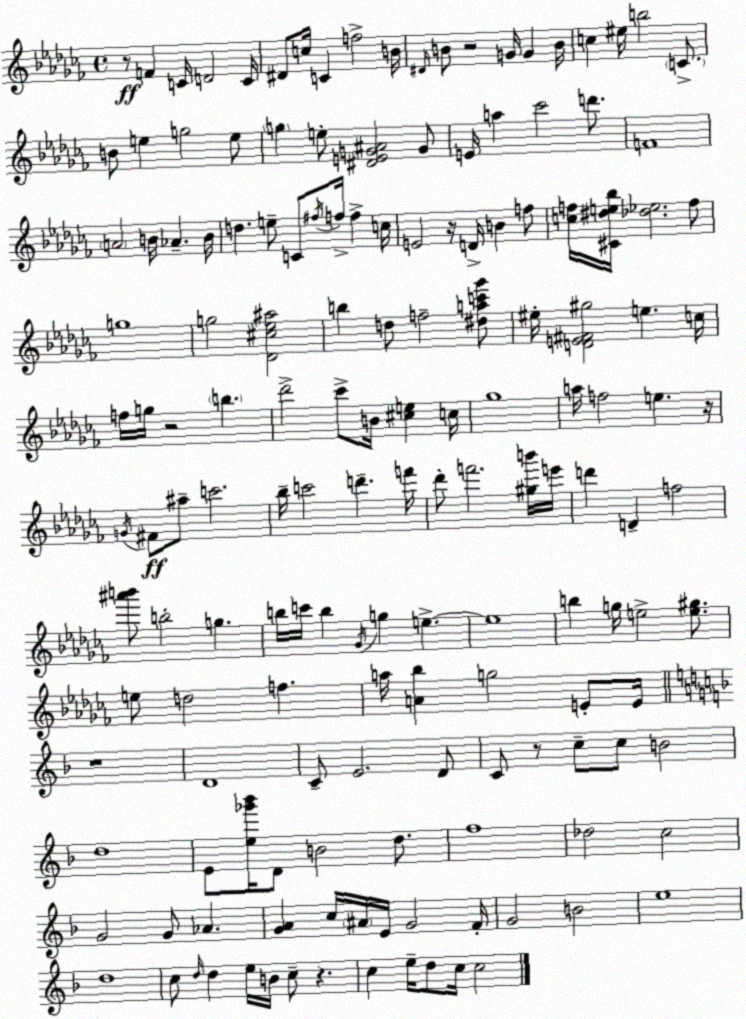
X:1
T:
M:C
L:1/8
K:Abm
!ff!z =F2 =C/2 =D4 =C/2 | ^D =c/2 =C2 !accent!=f4 =B/2 | {^D/2} =B z4 =G/2 =G2 =B/2 | =c2 ^e/2 =b4 !accent!=C3/2 |
=B =e2 =g4 =e | =g2 .=e [^D=E=G^A]4 =G | =E/2 =a2 c'4 =d'3/2 | =F8 |
=A4 =B/2 !tenuto!_A3 =B/2 | =d3 !tenuto!=e =C {/^f/2} !accent!=f/2 !accent!=f2 =c/2 | =E4 z/2 !accent!=D/2 =B2 =f | [=c=f]/2 [^C^d=eb]/2 [_d_e]6 =f |
=g8 | =g4 [D^ce^a]4 | =b2 =d !tenuto!=f4 [^d=a=c'g'] | .^e/2 [=D=E^F^g]4 =e3 =c/2 |
=f/2 =g/2 z4 =b3 | !accent!d'4 !accent!c' =B/2 [^c=e]2 =c/2 | g8 | =a/2 =f4 =e3 z/2 |
{/=G/2} !ff!^F !tenuto!^a =c'6 | !tenuto!b/2 =c'4 !tenuto!=d'3 =f'/2 | .d' =f'6 [^g=b']/2 =e'/2 | =d'2 !tenuto!=D2 =f4 |
[^a'=b'] .=b4 =g3 | =b/2 =c'/2 =b2 {/G/2} =g2 !accent!=e3- | =e8 | =b2 =g/2 !accent!=e4 [=e^g]3/2 |
=e =d4 =f3 | =a/2 [=Ab]2 =g4 .=E =E/2 ||
K:F
z8 | D8 | !tenuto!C E6 D | C z !tenuto!c c =B4 |
d8 | E [e_g'b']/2 D =B4 d3/2 | f8 | _d4 c4 |
G4 G _A3 | [GA]2 c/2 ^A/2 E/2 G4 .F/2 | G4 =B4 | e8 |
d8 | c {d/2} d2 e/2 =B/2 !tenuto!c z3 | c2 !tenuto!e/2 d c/2 c4 |]